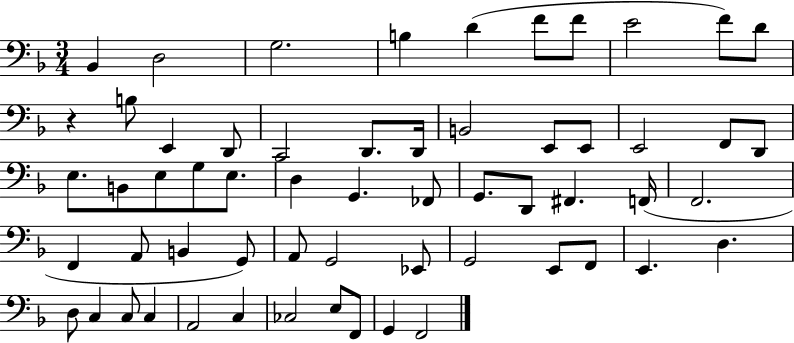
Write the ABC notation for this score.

X:1
T:
M:3/4
L:1/8
K:F clef=bass
B,,2 D,4 | G,6 | =B,2 (D2 F F | E4 F) D |
z2 =B, E,,2 D,, | C,,4 D,,3/2 D,,/2 | =B,,4 E,, E,, | E,,4 F,, D,, |
E,3/2 =B,, E, G, E,3/2 | D,2 G,,3 _F,, | G,,3/2 D,, ^F,,3 (=F,,/2 | F,,6 |
F,,2 A,, =B,,2 G,,) | A,, G,,4 _E,, | G,,4 E,, F,, | E,,3 D,3 |
D, C,2 C, C,2 | A,,4 C,2 | _C,4 E, F,, | G,,2 F,,4 |]